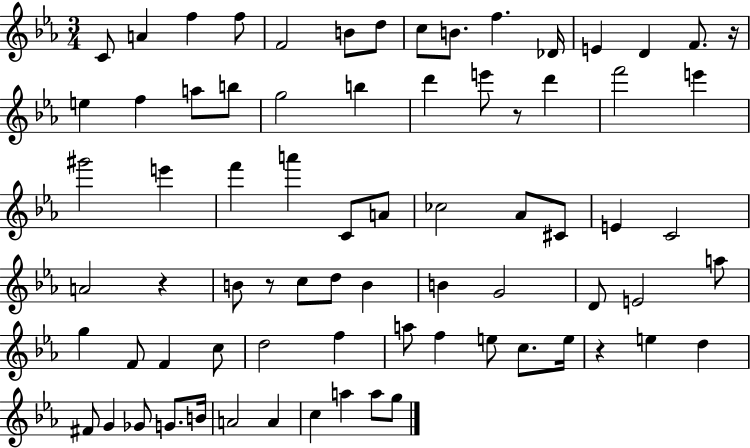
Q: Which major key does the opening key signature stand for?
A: Eb major